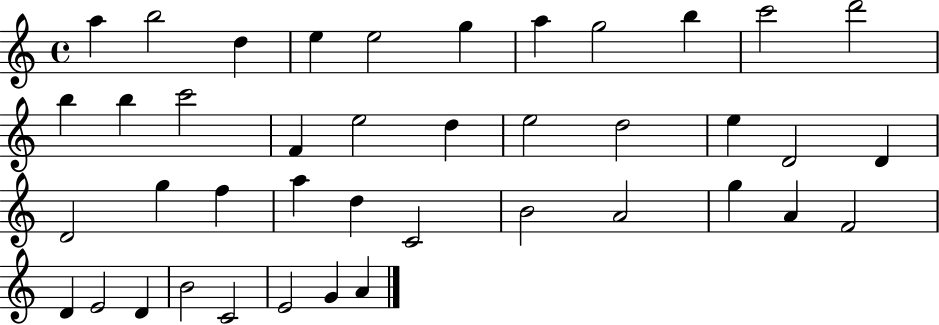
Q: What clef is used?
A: treble